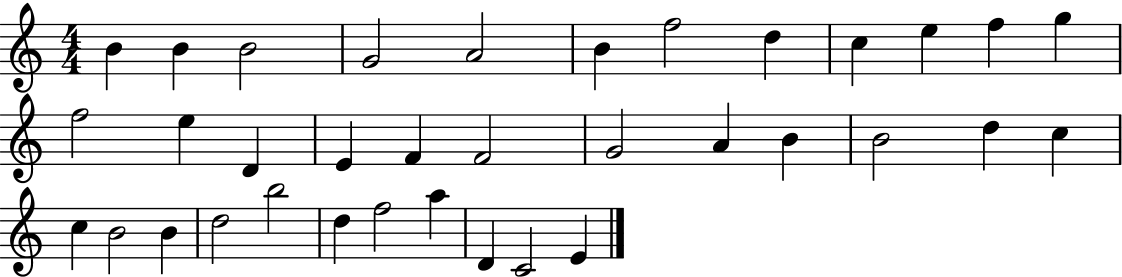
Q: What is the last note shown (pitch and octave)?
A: E4